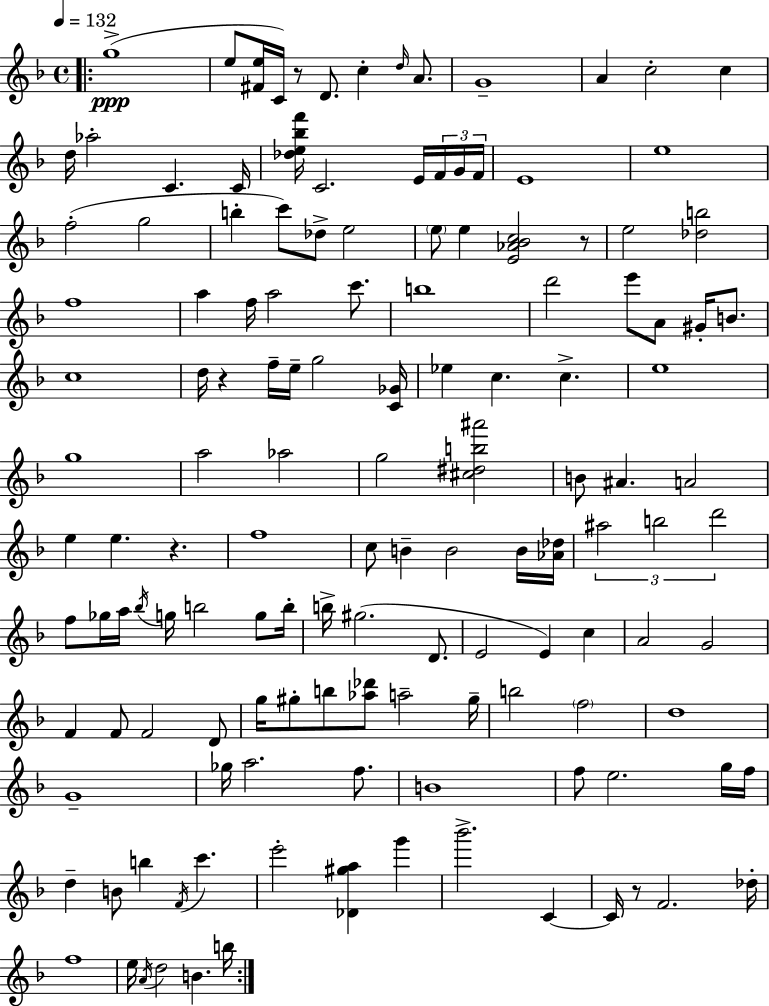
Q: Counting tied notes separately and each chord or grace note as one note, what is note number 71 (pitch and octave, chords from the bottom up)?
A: B4